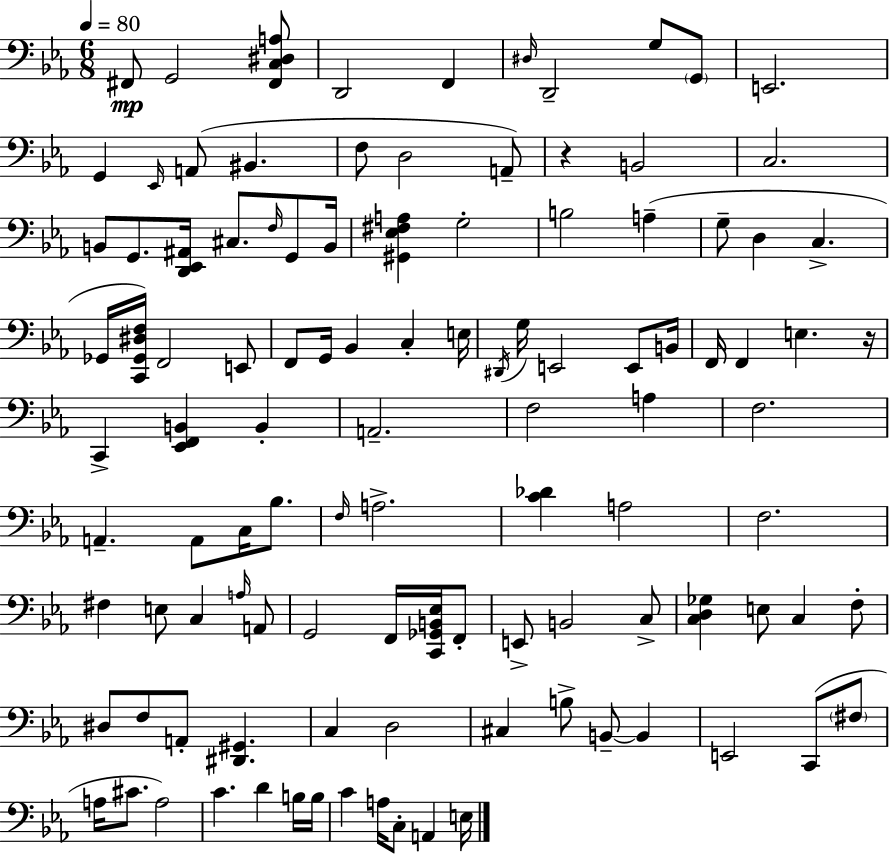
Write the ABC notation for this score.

X:1
T:
M:6/8
L:1/8
Q:1/4=80
K:Cm clef=bass
!mp!^F,, G,,4 [^F,,C,^D,=A,] | D,,4 F,,2 | {^D,/2} !tenuto!=D,,4 G, G,, | =E,,6 |
G,,2 {E,,/2} (=A,, ^B,,3 | F, D,4 !tenuto!=A,,) | z2 =B,,4 | C,6 |
=B,, G,,3/2 [D,,E,,^A,,]/2 ^C,3/2 {F,/2} G,, =B,,/2 | [^G,,E,^F,=A,]2 .=G,4 | =B,4 (!tenuto!=A,2 | !tenuto!G, D,2 !accent!C,3 |
_G,,/2 [C,,_G,,^D,F,]/2) F,,4 =E,, | F,, G,,/2 B,,2 .C,2 =E,/2 | {/^D,,/2} G,/2 =E,,4 =E,, =B,,/2 | F,,/2 F,,2 =E,3 z/2 |
!accent!C,,2 [E,,F,,=B,,]2 .=B,,2 | !tenuto!=A,,6 | F,4 =A,2 | F,6 |
!tenuto!=A,,3 =A,, C,/2 B,3/2 | {F,/2} !accent!=A,6 | [C_D]2 =A,4 | F,6 |
^F,2 =E, C,2 {=A,/2} =A,, | G,,4 F,,/2 [C,,_G,,=B,,E,]/2 .F,, | !accent!=E,, =B,,4 !accent!C, | [C,D,_G,]2 =E, C,2 .F, |
^D, F, .=A,, [^D,,^G,,]3 | C,2 D,4 | ^C,2 !accent!=B, !tenuto!=B,,- =B,,2 | =E,,4 (C,, ^F, |
=A,/2 ^C3/2 =A,4) | C3 D2 =B,/2 =B,/2 | C2 =A,/2 .C, =A,,2 =E,/2 |]